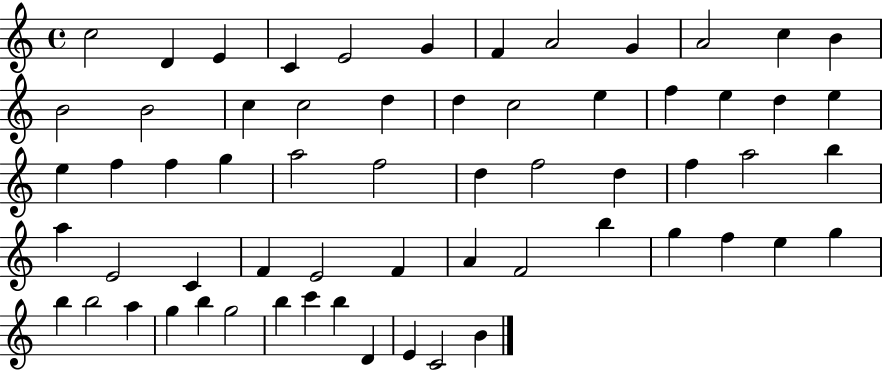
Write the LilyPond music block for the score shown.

{
  \clef treble
  \time 4/4
  \defaultTimeSignature
  \key c \major
  c''2 d'4 e'4 | c'4 e'2 g'4 | f'4 a'2 g'4 | a'2 c''4 b'4 | \break b'2 b'2 | c''4 c''2 d''4 | d''4 c''2 e''4 | f''4 e''4 d''4 e''4 | \break e''4 f''4 f''4 g''4 | a''2 f''2 | d''4 f''2 d''4 | f''4 a''2 b''4 | \break a''4 e'2 c'4 | f'4 e'2 f'4 | a'4 f'2 b''4 | g''4 f''4 e''4 g''4 | \break b''4 b''2 a''4 | g''4 b''4 g''2 | b''4 c'''4 b''4 d'4 | e'4 c'2 b'4 | \break \bar "|."
}